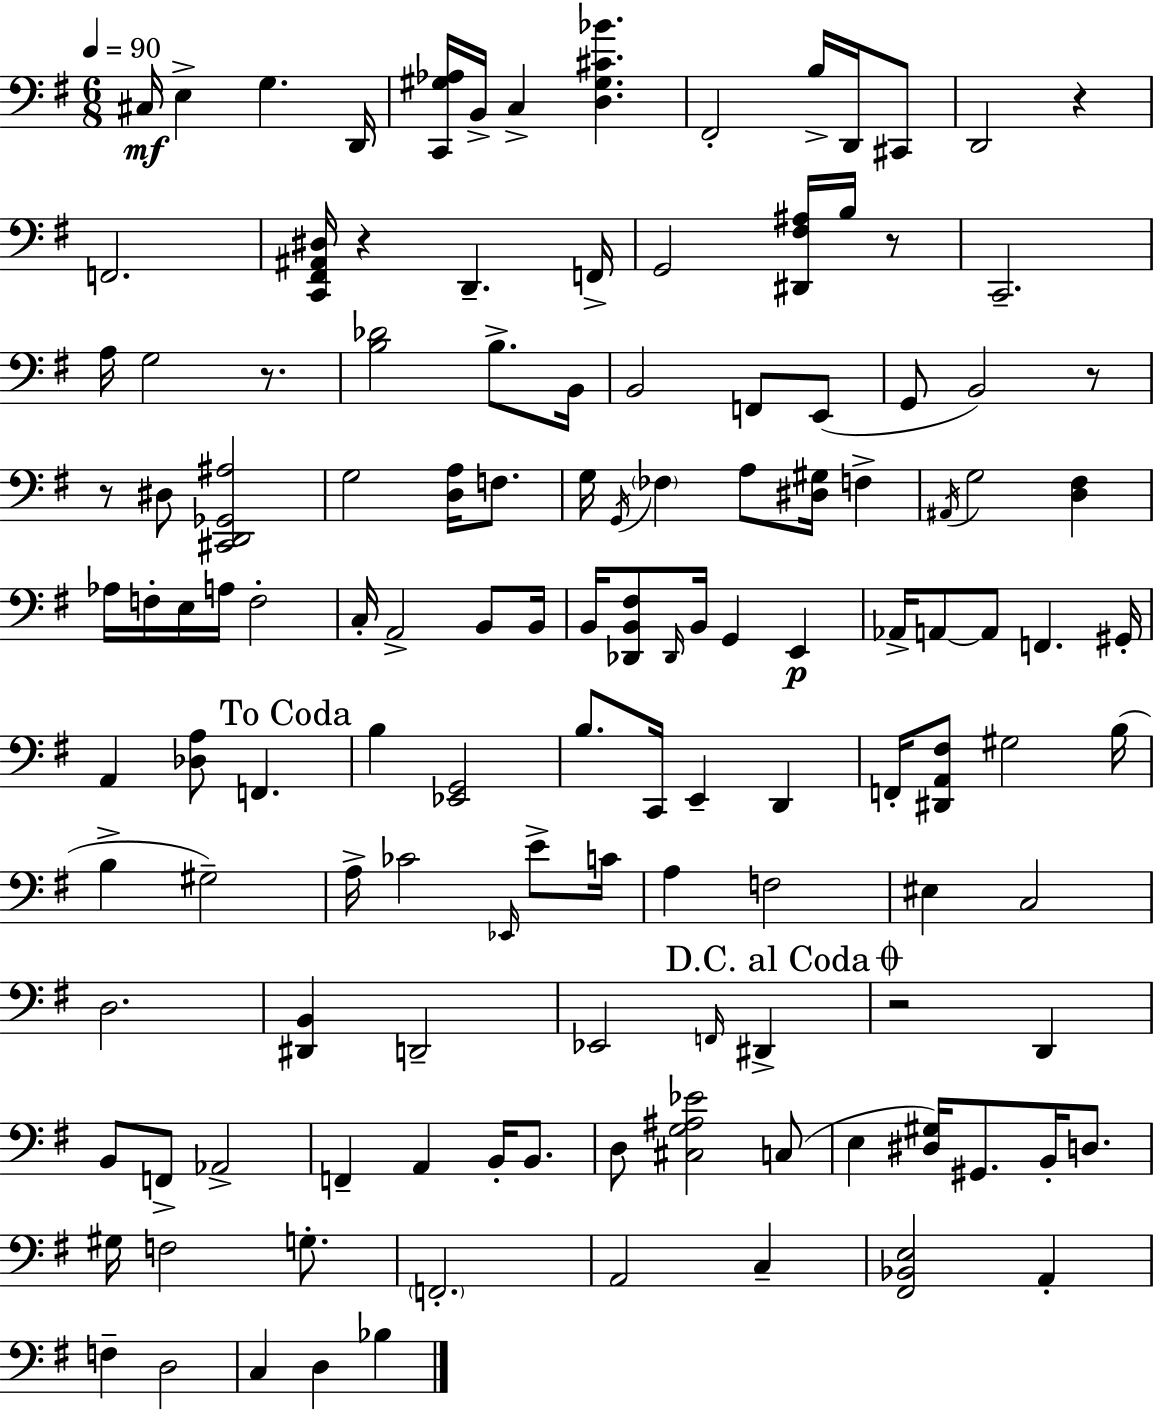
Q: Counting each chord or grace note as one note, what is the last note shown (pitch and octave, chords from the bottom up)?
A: Bb3